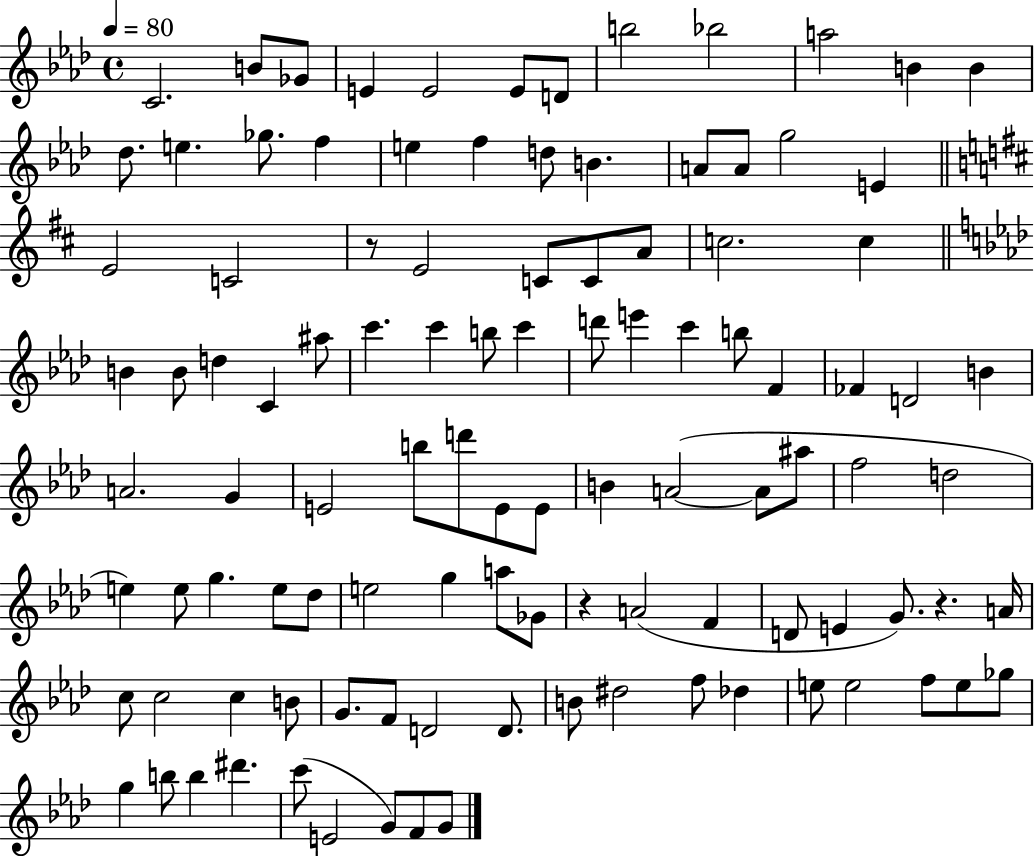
{
  \clef treble
  \time 4/4
  \defaultTimeSignature
  \key aes \major
  \tempo 4 = 80
  c'2. b'8 ges'8 | e'4 e'2 e'8 d'8 | b''2 bes''2 | a''2 b'4 b'4 | \break des''8. e''4. ges''8. f''4 | e''4 f''4 d''8 b'4. | a'8 a'8 g''2 e'4 | \bar "||" \break \key b \minor e'2 c'2 | r8 e'2 c'8 c'8 a'8 | c''2. c''4 | \bar "||" \break \key aes \major b'4 b'8 d''4 c'4 ais''8 | c'''4. c'''4 b''8 c'''4 | d'''8 e'''4 c'''4 b''8 f'4 | fes'4 d'2 b'4 | \break a'2. g'4 | e'2 b''8 d'''8 e'8 e'8 | b'4 a'2~( a'8 ais''8 | f''2 d''2 | \break e''4) e''8 g''4. e''8 des''8 | e''2 g''4 a''8 ges'8 | r4 a'2( f'4 | d'8 e'4 g'8.) r4. a'16 | \break c''8 c''2 c''4 b'8 | g'8. f'8 d'2 d'8. | b'8 dis''2 f''8 des''4 | e''8 e''2 f''8 e''8 ges''8 | \break g''4 b''8 b''4 dis'''4. | c'''8( e'2 g'8) f'8 g'8 | \bar "|."
}